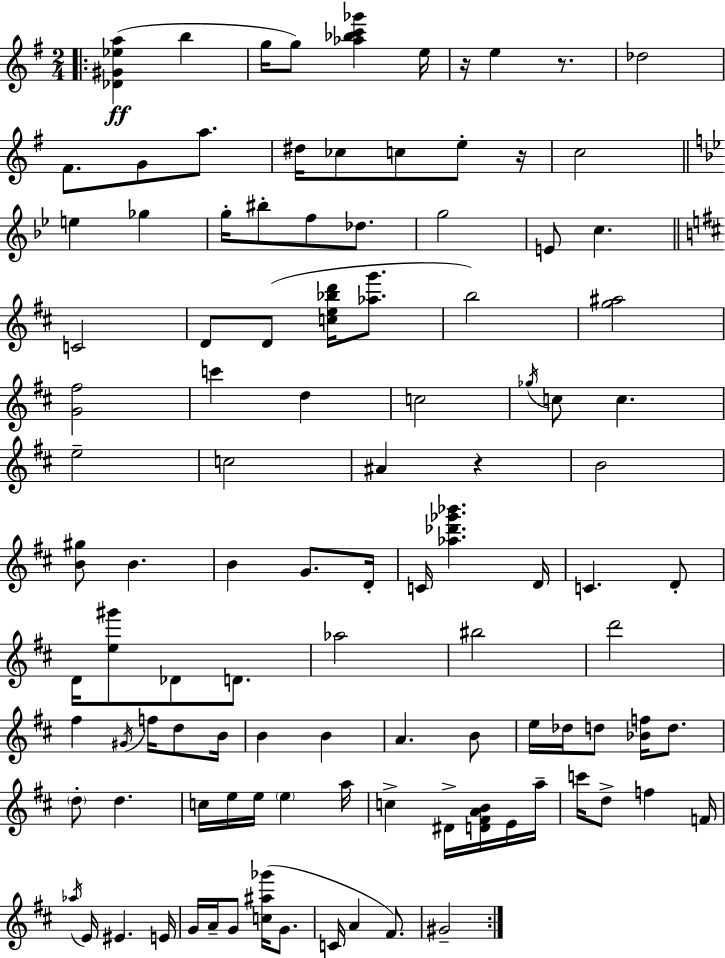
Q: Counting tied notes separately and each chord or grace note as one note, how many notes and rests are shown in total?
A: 107